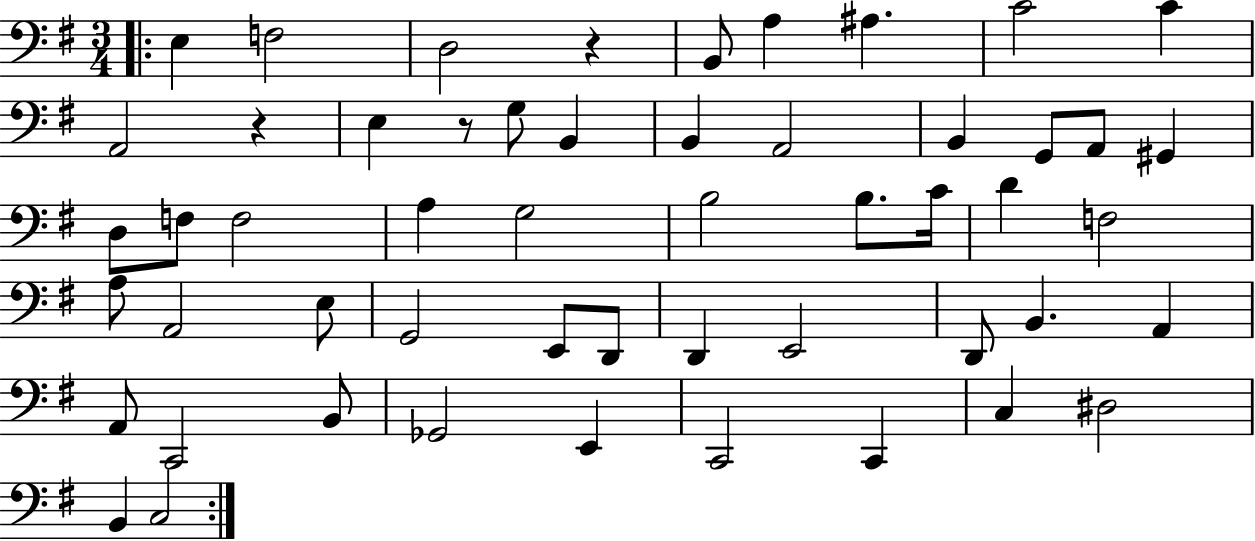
E3/q F3/h D3/h R/q B2/e A3/q A#3/q. C4/h C4/q A2/h R/q E3/q R/e G3/e B2/q B2/q A2/h B2/q G2/e A2/e G#2/q D3/e F3/e F3/h A3/q G3/h B3/h B3/e. C4/s D4/q F3/h A3/e A2/h E3/e G2/h E2/e D2/e D2/q E2/h D2/e B2/q. A2/q A2/e C2/h B2/e Gb2/h E2/q C2/h C2/q C3/q D#3/h B2/q C3/h